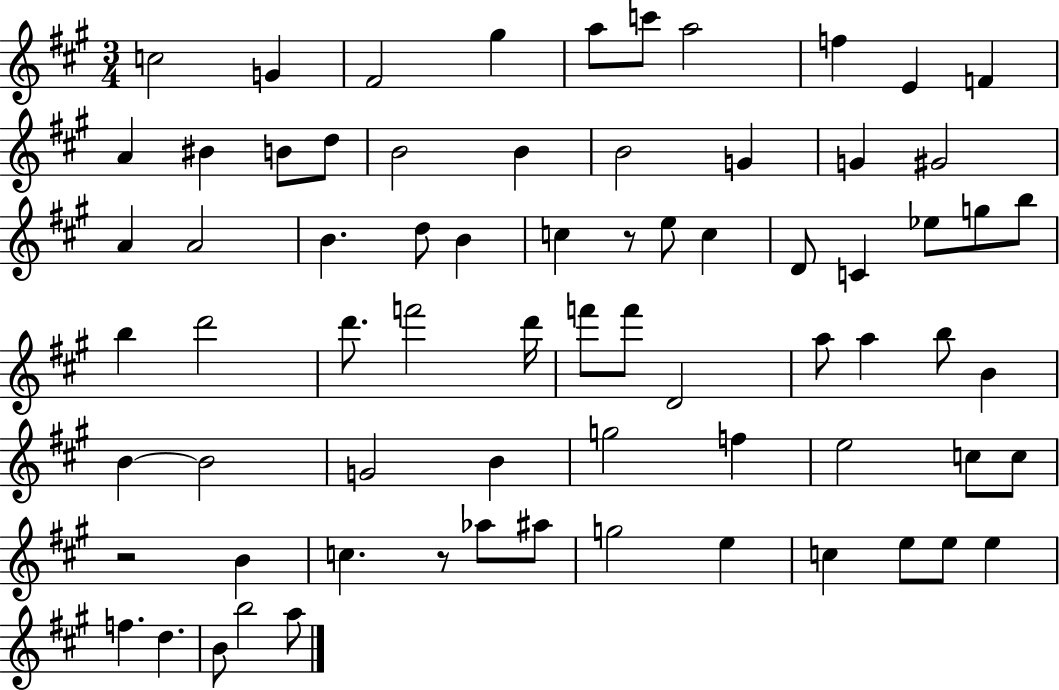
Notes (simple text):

C5/h G4/q F#4/h G#5/q A5/e C6/e A5/h F5/q E4/q F4/q A4/q B#4/q B4/e D5/e B4/h B4/q B4/h G4/q G4/q G#4/h A4/q A4/h B4/q. D5/e B4/q C5/q R/e E5/e C5/q D4/e C4/q Eb5/e G5/e B5/e B5/q D6/h D6/e. F6/h D6/s F6/e F6/e D4/h A5/e A5/q B5/e B4/q B4/q B4/h G4/h B4/q G5/h F5/q E5/h C5/e C5/e R/h B4/q C5/q. R/e Ab5/e A#5/e G5/h E5/q C5/q E5/e E5/e E5/q F5/q. D5/q. B4/e B5/h A5/e